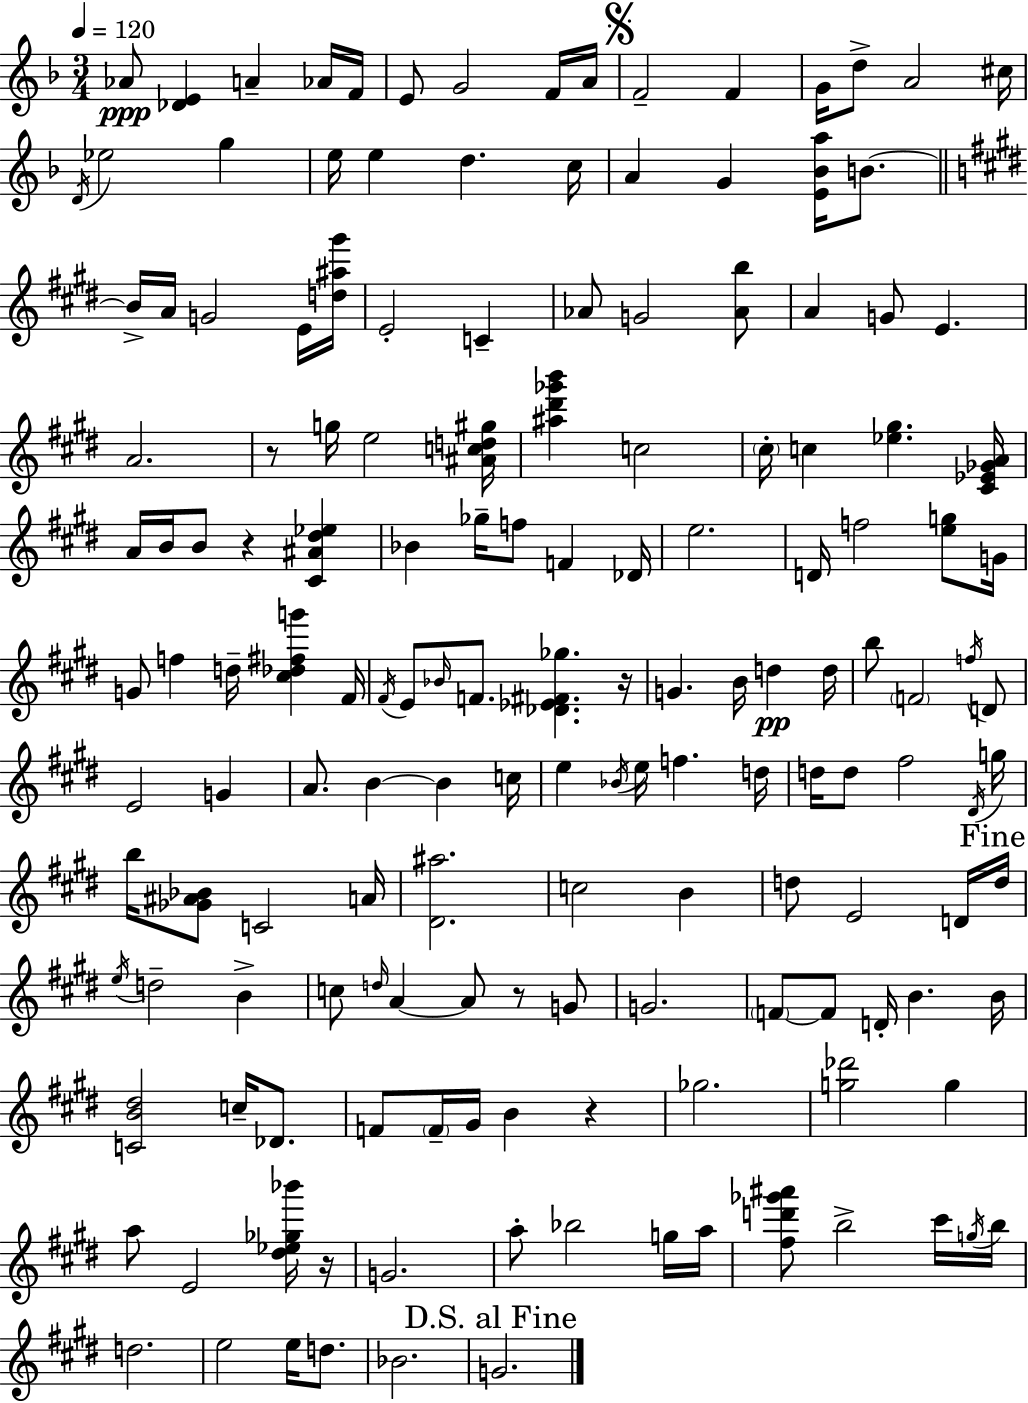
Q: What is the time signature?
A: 3/4